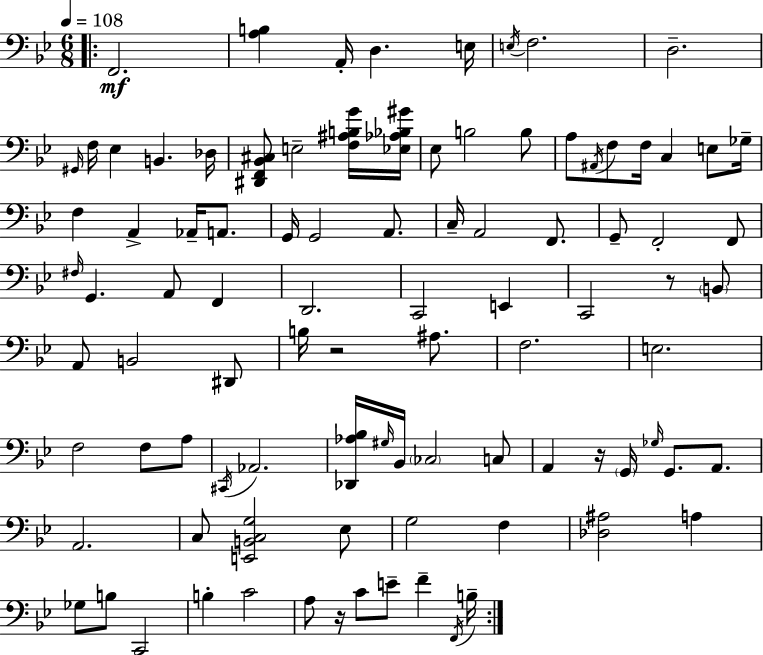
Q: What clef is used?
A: bass